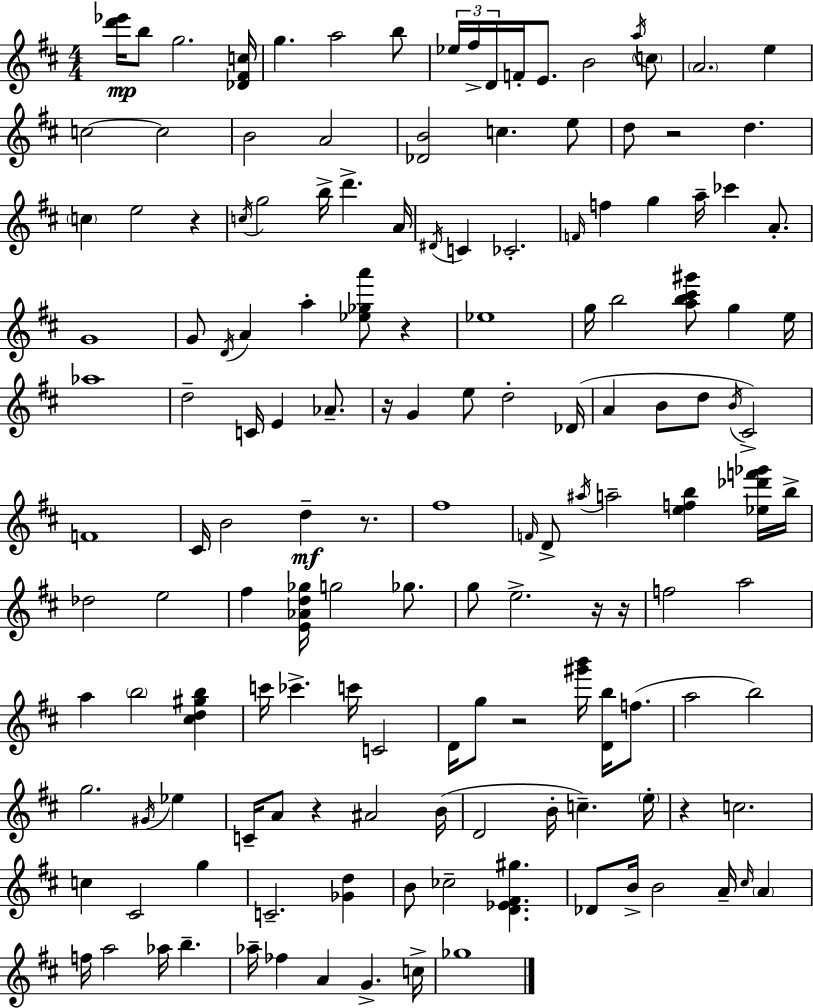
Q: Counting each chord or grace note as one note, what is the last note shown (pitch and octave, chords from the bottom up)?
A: Gb5